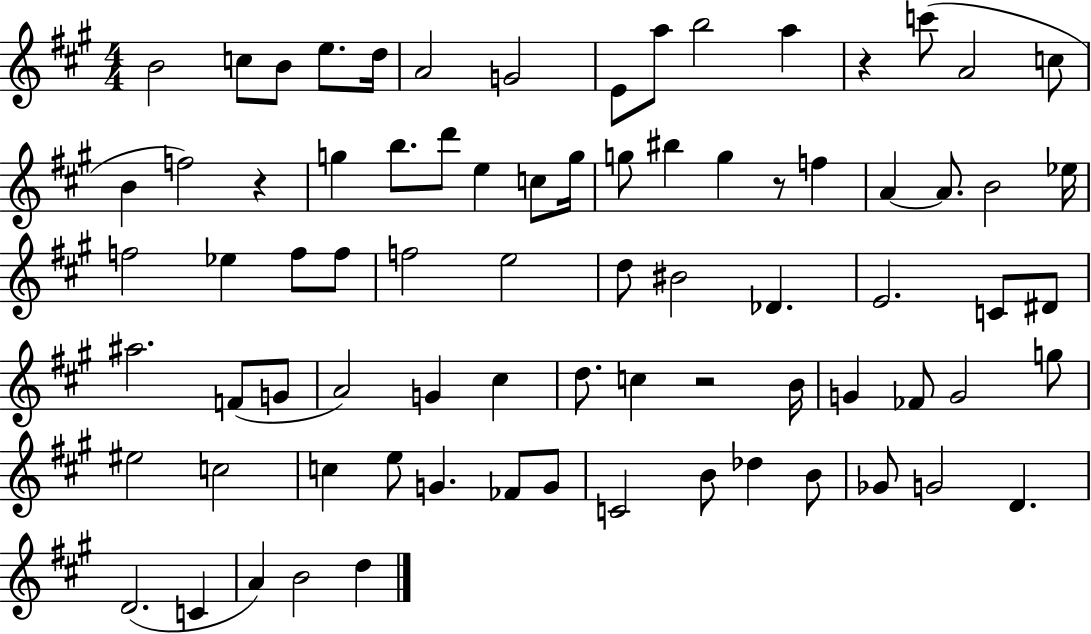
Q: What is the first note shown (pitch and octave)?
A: B4